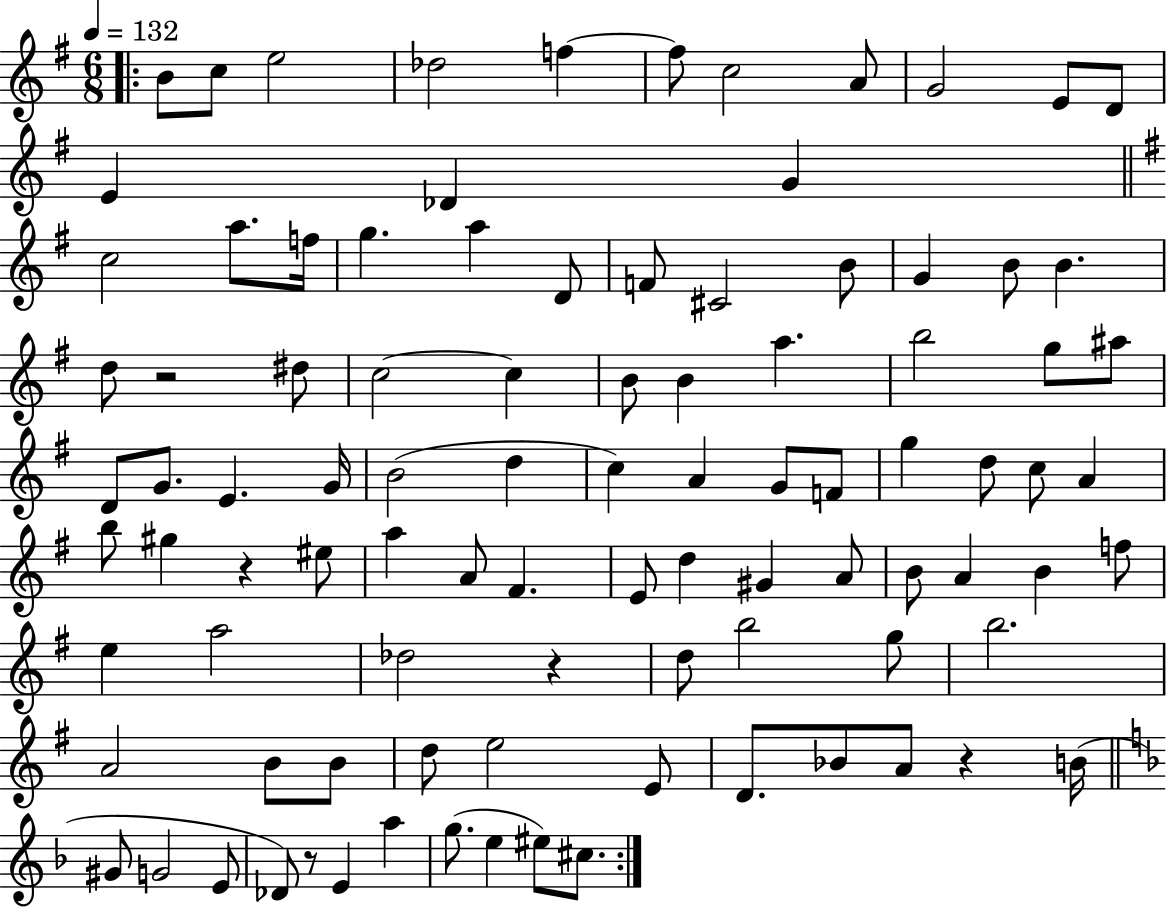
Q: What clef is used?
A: treble